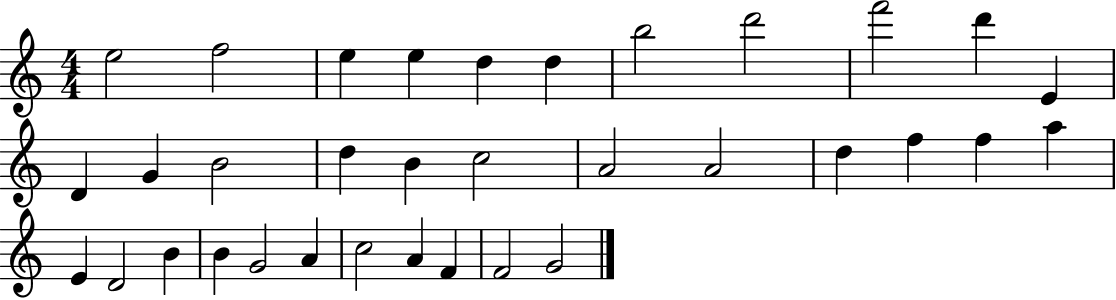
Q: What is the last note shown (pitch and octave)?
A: G4